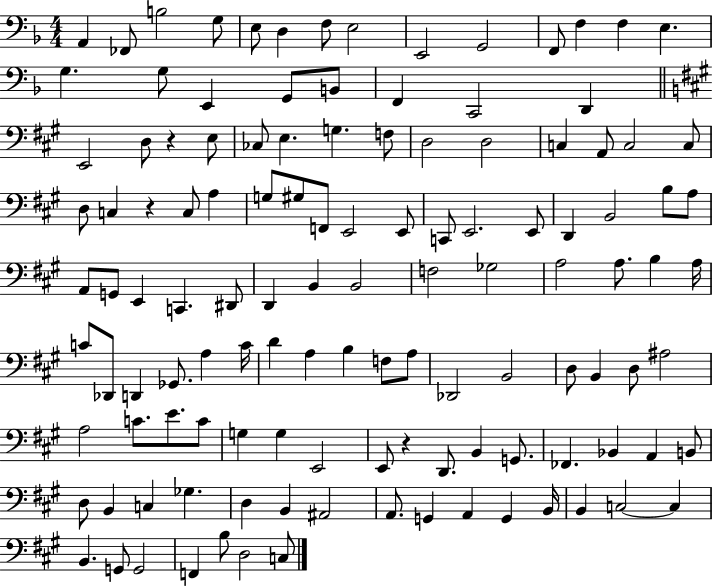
{
  \clef bass
  \numericTimeSignature
  \time 4/4
  \key f \major
  a,4 fes,8 b2 g8 | e8 d4 f8 e2 | e,2 g,2 | f,8 f4 f4 e4. | \break g4. g8 e,4 g,8 b,8 | f,4 c,2 d,4 | \bar "||" \break \key a \major e,2 d8 r4 e8 | ces8 e4. g4. f8 | d2 d2 | c4 a,8 c2 c8 | \break d8 c4 r4 c8 a4 | g8 gis8 f,8 e,2 e,8 | c,8 e,2. e,8 | d,4 b,2 b8 a8 | \break a,8 g,8 e,4 c,4. dis,8 | d,4 b,4 b,2 | f2 ges2 | a2 a8. b4 a16 | \break c'8 des,8 d,4 ges,8. a4 c'16 | d'4 a4 b4 f8 a8 | des,2 b,2 | d8 b,4 d8 ais2 | \break a2 c'8. e'8. c'8 | g4 g4 e,2 | e,8 r4 d,8. b,4 g,8. | fes,4. bes,4 a,4 b,8 | \break d8 b,4 c4 ges4. | d4 b,4 ais,2 | a,8. g,4 a,4 g,4 b,16 | b,4 c2~ c4 | \break b,4. g,8 g,2 | f,4 b8 d2 c8 | \bar "|."
}